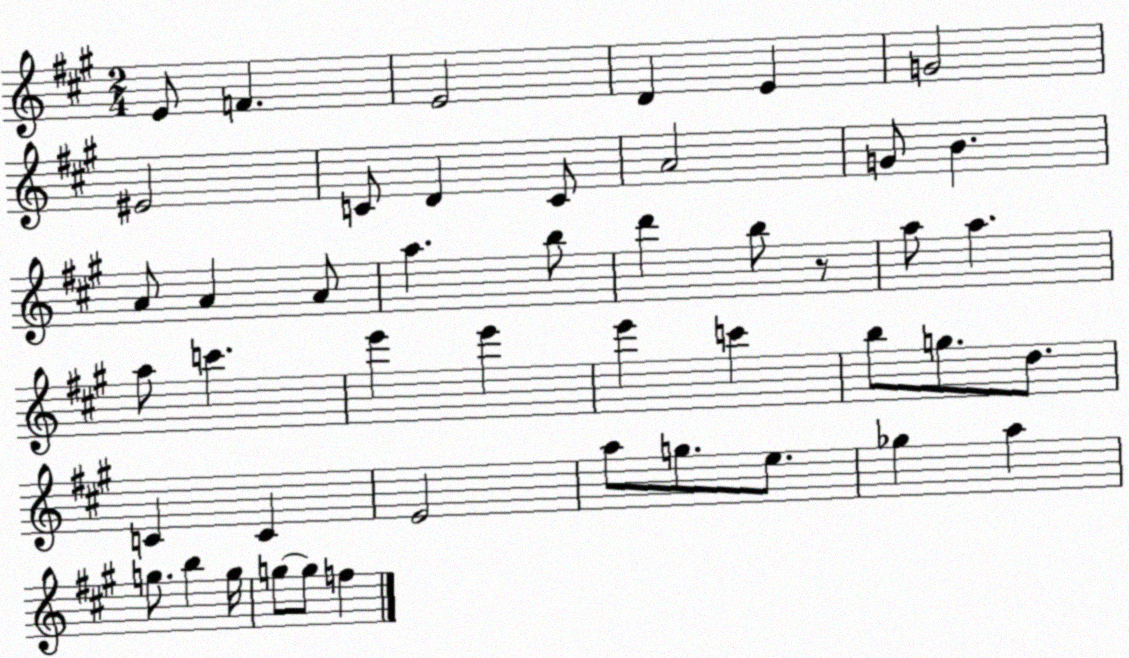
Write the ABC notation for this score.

X:1
T:
M:2/4
L:1/8
K:A
E =F3 | E4 | D2 E2 | =G4 |
^E4 | =C D2 =C | A4 | =G B3 |
A A2 A | a3 b | d'2 b z | a a3 |
a =c'3 | e'2 e'2 | e'2 =c'2 | b =g3/2 d3/2 |
=C2 =C2 | E4 | a =g3/2 e3/2 | _g2 a2 |
=g3/2 b2 =g/2 | =g- =g =f2 |]